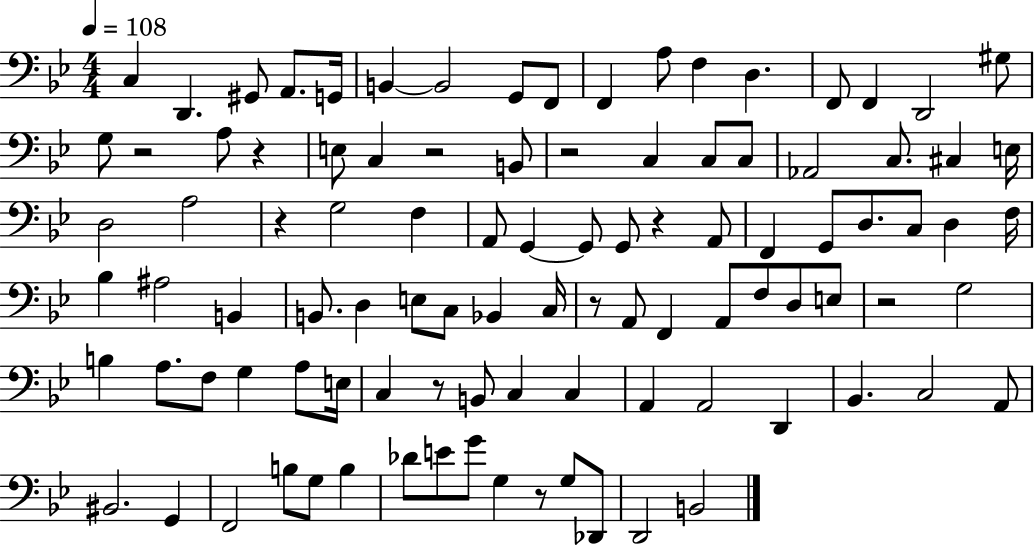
C3/q D2/q. G#2/e A2/e. G2/s B2/q B2/h G2/e F2/e F2/q A3/e F3/q D3/q. F2/e F2/q D2/h G#3/e G3/e R/h A3/e R/q E3/e C3/q R/h B2/e R/h C3/q C3/e C3/e Ab2/h C3/e. C#3/q E3/s D3/h A3/h R/q G3/h F3/q A2/e G2/q G2/e G2/e R/q A2/e F2/q G2/e D3/e. C3/e D3/q F3/s Bb3/q A#3/h B2/q B2/e. D3/q E3/e C3/e Bb2/q C3/s R/e A2/e F2/q A2/e F3/e D3/e E3/e R/h G3/h B3/q A3/e. F3/e G3/q A3/e E3/s C3/q R/e B2/e C3/q C3/q A2/q A2/h D2/q Bb2/q. C3/h A2/e B#2/h. G2/q F2/h B3/e G3/e B3/q Db4/e E4/e G4/e G3/q R/e G3/e Db2/e D2/h B2/h